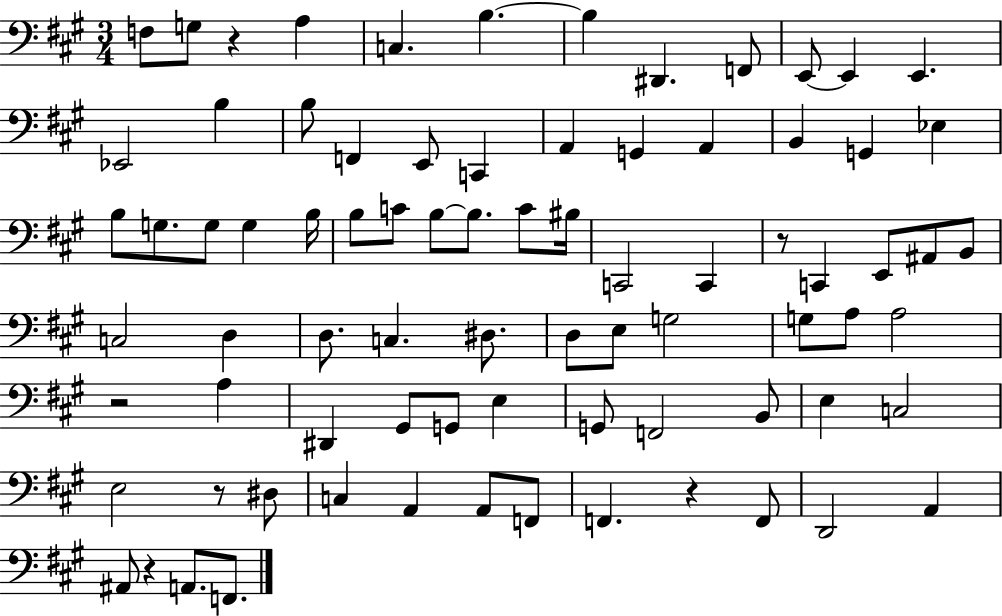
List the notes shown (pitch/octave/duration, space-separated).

F3/e G3/e R/q A3/q C3/q. B3/q. B3/q D#2/q. F2/e E2/e E2/q E2/q. Eb2/h B3/q B3/e F2/q E2/e C2/q A2/q G2/q A2/q B2/q G2/q Eb3/q B3/e G3/e. G3/e G3/q B3/s B3/e C4/e B3/e B3/e. C4/e B#3/s C2/h C2/q R/e C2/q E2/e A#2/e B2/e C3/h D3/q D3/e. C3/q. D#3/e. D3/e E3/e G3/h G3/e A3/e A3/h R/h A3/q D#2/q G#2/e G2/e E3/q G2/e F2/h B2/e E3/q C3/h E3/h R/e D#3/e C3/q A2/q A2/e F2/e F2/q. R/q F2/e D2/h A2/q A#2/e R/q A2/e. F2/e.